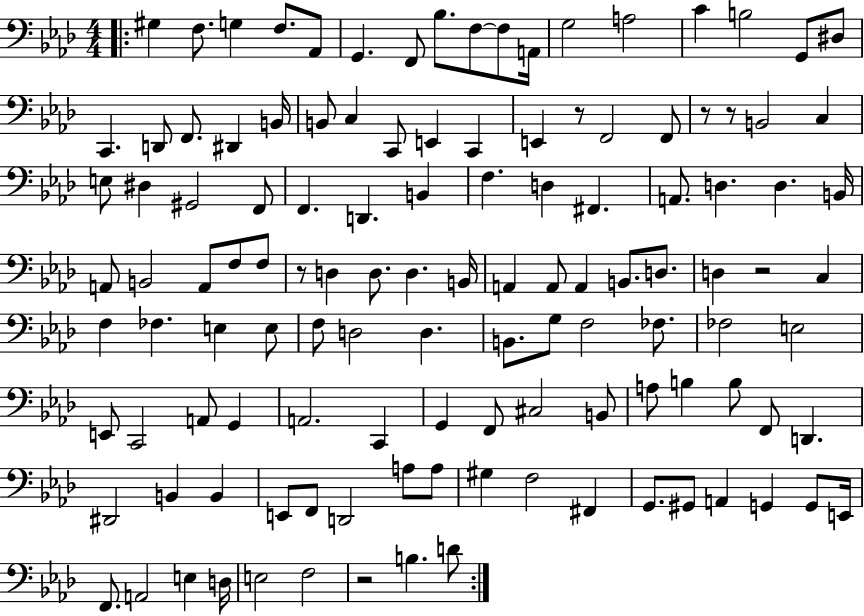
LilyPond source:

{
  \clef bass
  \numericTimeSignature
  \time 4/4
  \key aes \major
  \repeat volta 2 { \bar ".|:" gis4 f8. g4 f8. aes,8 | g,4. f,8 bes8. f8~ f8 a,16 | g2 a2 | c'4 b2 g,8 dis8 | \break c,4. d,8 f,8. dis,4 b,16 | b,8 c4 c,8 e,4 c,4 | e,4 r8 f,2 f,8 | r8 r8 b,2 c4 | \break e8 dis4 gis,2 f,8 | f,4. d,4. b,4 | f4. d4 fis,4. | a,8. d4. d4. b,16 | \break a,8 b,2 a,8 f8 f8 | r8 d4 d8. d4. b,16 | a,4 a,8 a,4 b,8. d8. | d4 r2 c4 | \break f4 fes4. e4 e8 | f8 d2 d4. | b,8. g8 f2 fes8. | fes2 e2 | \break e,8 c,2 a,8 g,4 | a,2. c,4 | g,4 f,8 cis2 b,8 | a8 b4 b8 f,8 d,4. | \break dis,2 b,4 b,4 | e,8 f,8 d,2 a8 a8 | gis4 f2 fis,4 | g,8. gis,8 a,4 g,4 g,8 e,16 | \break f,8. a,2 e4 d16 | e2 f2 | r2 b4. d'8 | }
}